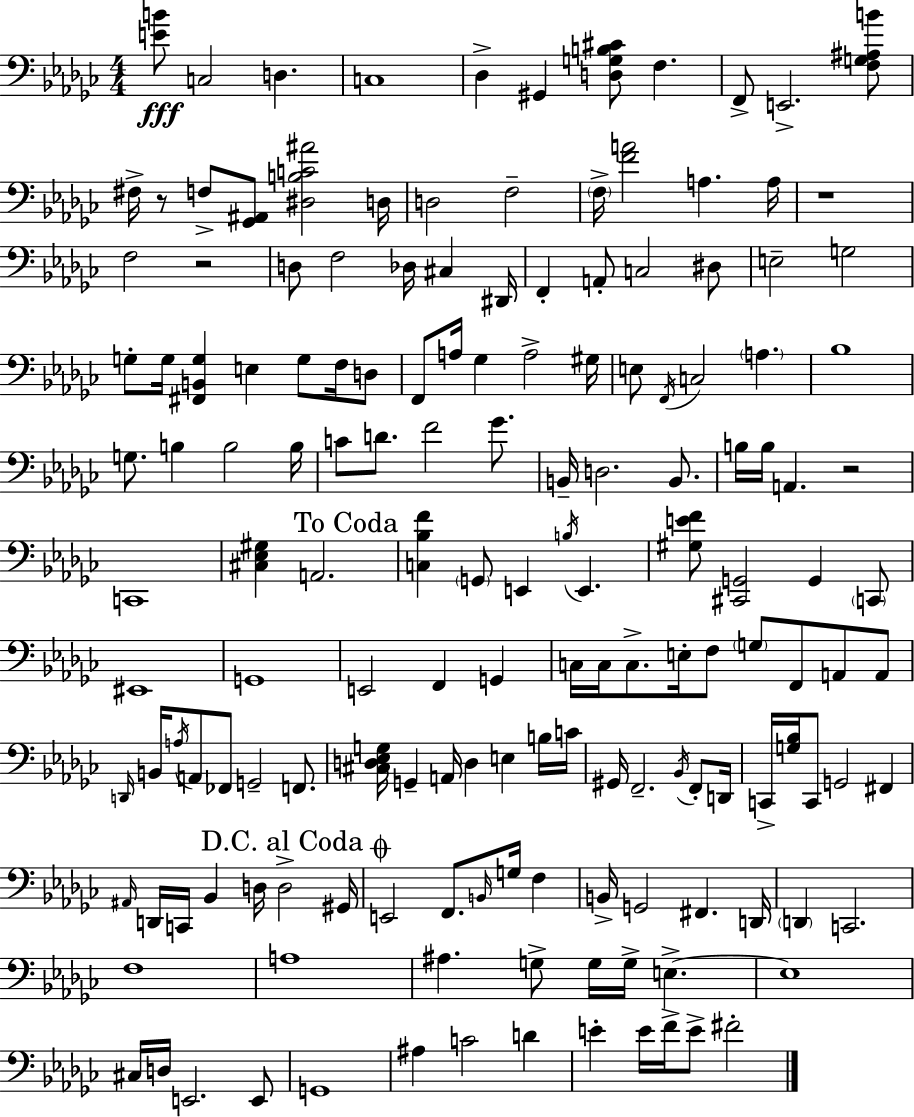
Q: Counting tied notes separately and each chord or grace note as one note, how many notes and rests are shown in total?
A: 158